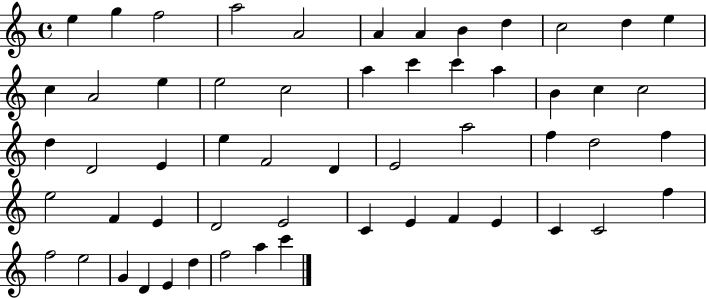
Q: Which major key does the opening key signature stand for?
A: C major